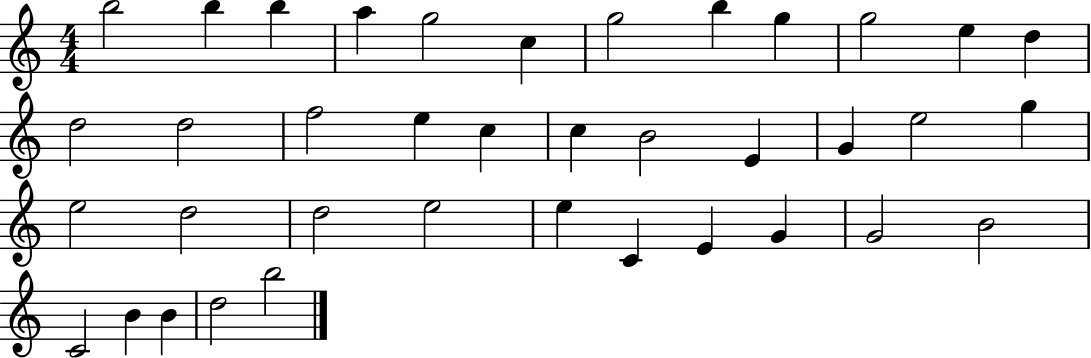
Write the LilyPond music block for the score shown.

{
  \clef treble
  \numericTimeSignature
  \time 4/4
  \key c \major
  b''2 b''4 b''4 | a''4 g''2 c''4 | g''2 b''4 g''4 | g''2 e''4 d''4 | \break d''2 d''2 | f''2 e''4 c''4 | c''4 b'2 e'4 | g'4 e''2 g''4 | \break e''2 d''2 | d''2 e''2 | e''4 c'4 e'4 g'4 | g'2 b'2 | \break c'2 b'4 b'4 | d''2 b''2 | \bar "|."
}